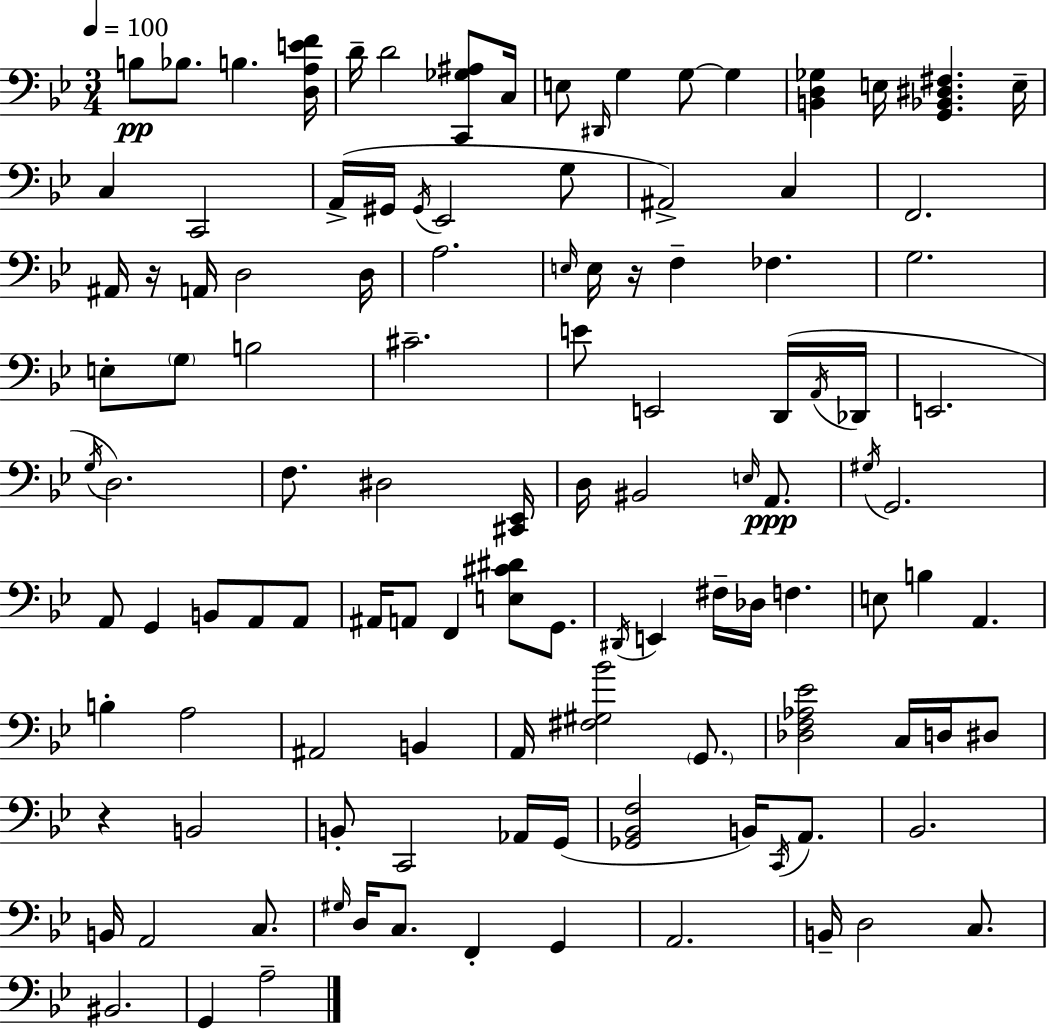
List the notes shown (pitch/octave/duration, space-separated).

B3/e Bb3/e. B3/q. [D3,A3,E4,F4]/s D4/s D4/h [C2,Gb3,A#3]/e C3/s E3/e {D#2/s} G3/q G3/e G3/q [B2,D3,Gb3]/q E3/s [G2,Bb2,D#3,F#3]/q. E3/s C3/q C2/h A2/s G#2/s {G#2/s} Eb2/h G3/e A#2/h C3/q F2/h. A#2/s R/s A2/s D3/h D3/s A3/h. {E3/s} E3/s R/s F3/q Fb3/q. G3/h. E3/e G3/e B3/h C#4/h. E4/e E2/h D2/s {A2/s} Db2/s E2/h. {G3/s} D3/h. F3/e. D#3/h [C#2,Eb2]/s D3/s B#2/h {E3/s} A2/e. {G#3/s} G2/h. A2/e G2/q B2/e A2/e A2/e A#2/s A2/e F2/q [E3,C#4,D#4]/e G2/e. {D#2/s} E2/q F#3/s Db3/s F3/q. E3/e B3/q A2/q. B3/q A3/h A#2/h B2/q A2/s [F#3,G#3,Bb4]/h G2/e. [Db3,F3,Ab3,Eb4]/h C3/s D3/s D#3/e R/q B2/h B2/e C2/h Ab2/s G2/s [Gb2,Bb2,F3]/h B2/s {C2/s} A2/e. Bb2/h. B2/s A2/h C3/e. {G#3/s} D3/s C3/e. F2/q G2/q A2/h. B2/s D3/h C3/e. B#2/h. G2/q A3/h